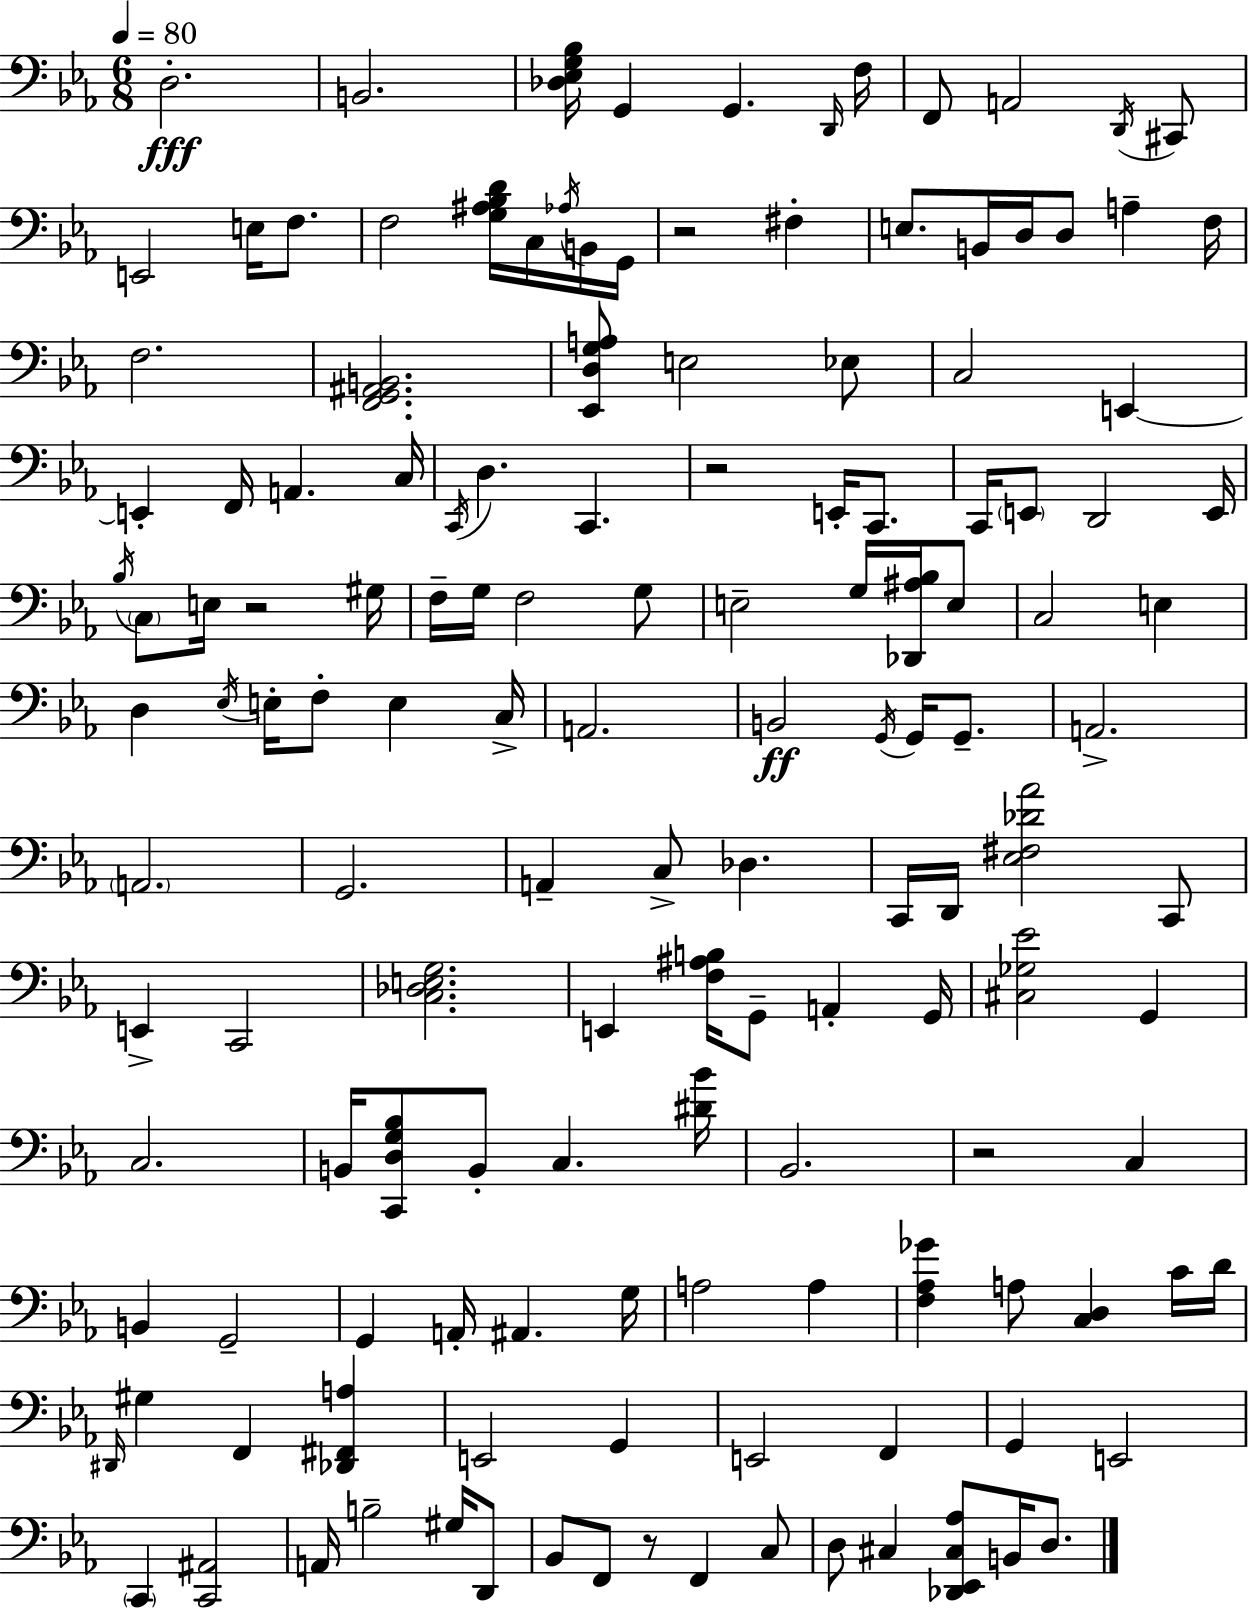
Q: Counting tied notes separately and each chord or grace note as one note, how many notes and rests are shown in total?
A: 143